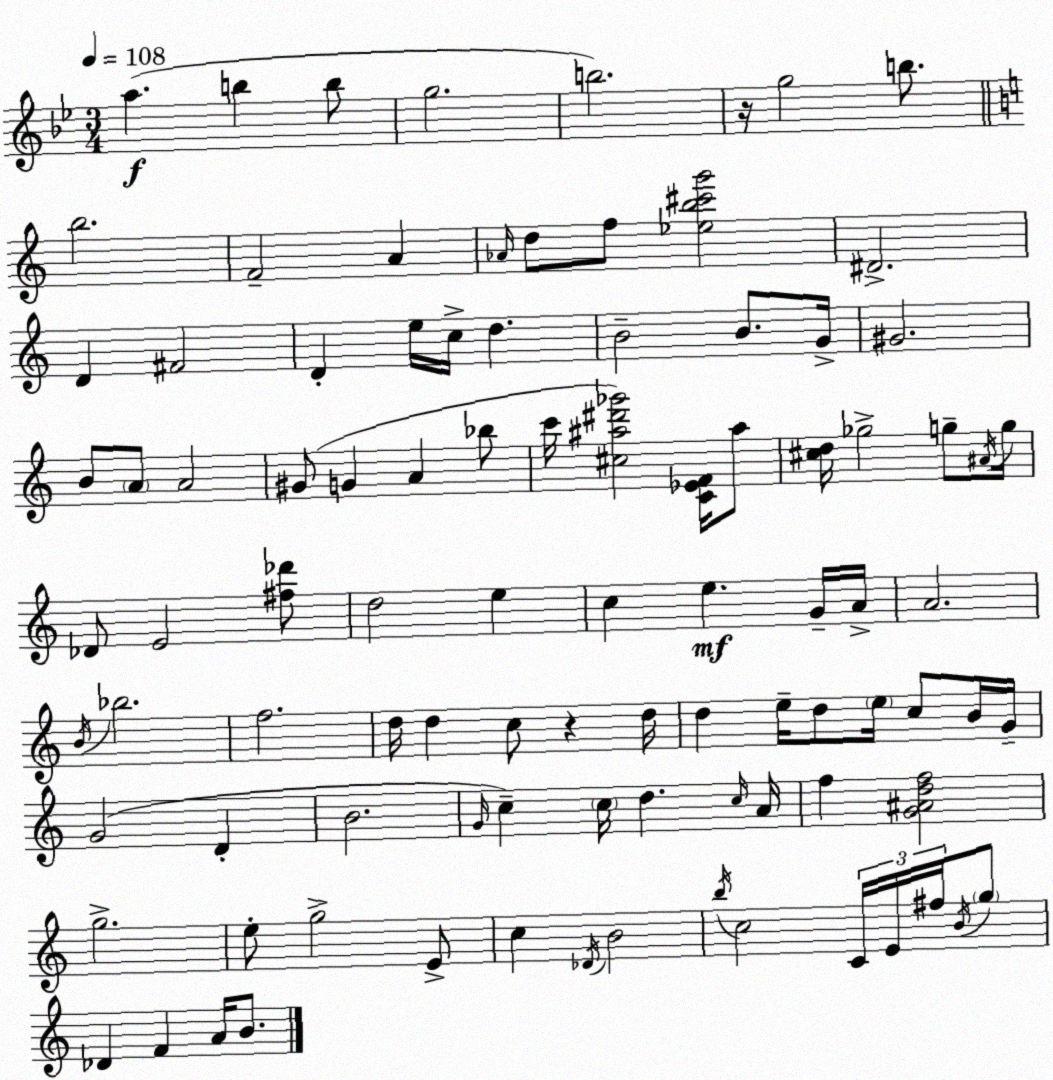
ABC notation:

X:1
T:
M:3/4
L:1/8
Q:1/4=108
K:Bb
(!f!a3 =b2 =b | g6 | =b6) | z/2 g4 =b3/2 ||
K:C
b6 | !tenuto!F4 A2 | {_A/2} d f [_eb^c'g']4 | !accent!^D6 |
D2 ^F4 | .D2 e/2 !accent!c/2 d3 | !tenuto!B4 B3/2 !accent!G/2 | ^G6 |
B A A4 | (^G =G2 A2 _b | c'/2 [^c^a^d'_g']4) [=C_EF]/2 ^a | [^cd]/2 !accent!_g4 !tenuto!=g {/^A/2} =g/2 |
_D E4 [^f_d'] | d4 e2 | c2 !mf!e3 !tenuto!G/2 !accent!A/2 | A6 |
{/B/2} _b6 | f6 | d/2 d2 c z2 d/2 | d2 !tenuto!e/2 d e/2 c B/2 !tenuto!G/2 |
(G4 .D2 | B6 | {G/2} !tenuto!c2) c/2 d3 {c/2} A/2 | f2 [G^Adf]4 |
!accent!g6 | .e !accent!g4 !accent!E | c2 {/_D/2} B4 | {/b/2} c4 (3C/2 E/2 ^f/2 {/B/2} g |
_D2 F2 A/2 B3/2 |]